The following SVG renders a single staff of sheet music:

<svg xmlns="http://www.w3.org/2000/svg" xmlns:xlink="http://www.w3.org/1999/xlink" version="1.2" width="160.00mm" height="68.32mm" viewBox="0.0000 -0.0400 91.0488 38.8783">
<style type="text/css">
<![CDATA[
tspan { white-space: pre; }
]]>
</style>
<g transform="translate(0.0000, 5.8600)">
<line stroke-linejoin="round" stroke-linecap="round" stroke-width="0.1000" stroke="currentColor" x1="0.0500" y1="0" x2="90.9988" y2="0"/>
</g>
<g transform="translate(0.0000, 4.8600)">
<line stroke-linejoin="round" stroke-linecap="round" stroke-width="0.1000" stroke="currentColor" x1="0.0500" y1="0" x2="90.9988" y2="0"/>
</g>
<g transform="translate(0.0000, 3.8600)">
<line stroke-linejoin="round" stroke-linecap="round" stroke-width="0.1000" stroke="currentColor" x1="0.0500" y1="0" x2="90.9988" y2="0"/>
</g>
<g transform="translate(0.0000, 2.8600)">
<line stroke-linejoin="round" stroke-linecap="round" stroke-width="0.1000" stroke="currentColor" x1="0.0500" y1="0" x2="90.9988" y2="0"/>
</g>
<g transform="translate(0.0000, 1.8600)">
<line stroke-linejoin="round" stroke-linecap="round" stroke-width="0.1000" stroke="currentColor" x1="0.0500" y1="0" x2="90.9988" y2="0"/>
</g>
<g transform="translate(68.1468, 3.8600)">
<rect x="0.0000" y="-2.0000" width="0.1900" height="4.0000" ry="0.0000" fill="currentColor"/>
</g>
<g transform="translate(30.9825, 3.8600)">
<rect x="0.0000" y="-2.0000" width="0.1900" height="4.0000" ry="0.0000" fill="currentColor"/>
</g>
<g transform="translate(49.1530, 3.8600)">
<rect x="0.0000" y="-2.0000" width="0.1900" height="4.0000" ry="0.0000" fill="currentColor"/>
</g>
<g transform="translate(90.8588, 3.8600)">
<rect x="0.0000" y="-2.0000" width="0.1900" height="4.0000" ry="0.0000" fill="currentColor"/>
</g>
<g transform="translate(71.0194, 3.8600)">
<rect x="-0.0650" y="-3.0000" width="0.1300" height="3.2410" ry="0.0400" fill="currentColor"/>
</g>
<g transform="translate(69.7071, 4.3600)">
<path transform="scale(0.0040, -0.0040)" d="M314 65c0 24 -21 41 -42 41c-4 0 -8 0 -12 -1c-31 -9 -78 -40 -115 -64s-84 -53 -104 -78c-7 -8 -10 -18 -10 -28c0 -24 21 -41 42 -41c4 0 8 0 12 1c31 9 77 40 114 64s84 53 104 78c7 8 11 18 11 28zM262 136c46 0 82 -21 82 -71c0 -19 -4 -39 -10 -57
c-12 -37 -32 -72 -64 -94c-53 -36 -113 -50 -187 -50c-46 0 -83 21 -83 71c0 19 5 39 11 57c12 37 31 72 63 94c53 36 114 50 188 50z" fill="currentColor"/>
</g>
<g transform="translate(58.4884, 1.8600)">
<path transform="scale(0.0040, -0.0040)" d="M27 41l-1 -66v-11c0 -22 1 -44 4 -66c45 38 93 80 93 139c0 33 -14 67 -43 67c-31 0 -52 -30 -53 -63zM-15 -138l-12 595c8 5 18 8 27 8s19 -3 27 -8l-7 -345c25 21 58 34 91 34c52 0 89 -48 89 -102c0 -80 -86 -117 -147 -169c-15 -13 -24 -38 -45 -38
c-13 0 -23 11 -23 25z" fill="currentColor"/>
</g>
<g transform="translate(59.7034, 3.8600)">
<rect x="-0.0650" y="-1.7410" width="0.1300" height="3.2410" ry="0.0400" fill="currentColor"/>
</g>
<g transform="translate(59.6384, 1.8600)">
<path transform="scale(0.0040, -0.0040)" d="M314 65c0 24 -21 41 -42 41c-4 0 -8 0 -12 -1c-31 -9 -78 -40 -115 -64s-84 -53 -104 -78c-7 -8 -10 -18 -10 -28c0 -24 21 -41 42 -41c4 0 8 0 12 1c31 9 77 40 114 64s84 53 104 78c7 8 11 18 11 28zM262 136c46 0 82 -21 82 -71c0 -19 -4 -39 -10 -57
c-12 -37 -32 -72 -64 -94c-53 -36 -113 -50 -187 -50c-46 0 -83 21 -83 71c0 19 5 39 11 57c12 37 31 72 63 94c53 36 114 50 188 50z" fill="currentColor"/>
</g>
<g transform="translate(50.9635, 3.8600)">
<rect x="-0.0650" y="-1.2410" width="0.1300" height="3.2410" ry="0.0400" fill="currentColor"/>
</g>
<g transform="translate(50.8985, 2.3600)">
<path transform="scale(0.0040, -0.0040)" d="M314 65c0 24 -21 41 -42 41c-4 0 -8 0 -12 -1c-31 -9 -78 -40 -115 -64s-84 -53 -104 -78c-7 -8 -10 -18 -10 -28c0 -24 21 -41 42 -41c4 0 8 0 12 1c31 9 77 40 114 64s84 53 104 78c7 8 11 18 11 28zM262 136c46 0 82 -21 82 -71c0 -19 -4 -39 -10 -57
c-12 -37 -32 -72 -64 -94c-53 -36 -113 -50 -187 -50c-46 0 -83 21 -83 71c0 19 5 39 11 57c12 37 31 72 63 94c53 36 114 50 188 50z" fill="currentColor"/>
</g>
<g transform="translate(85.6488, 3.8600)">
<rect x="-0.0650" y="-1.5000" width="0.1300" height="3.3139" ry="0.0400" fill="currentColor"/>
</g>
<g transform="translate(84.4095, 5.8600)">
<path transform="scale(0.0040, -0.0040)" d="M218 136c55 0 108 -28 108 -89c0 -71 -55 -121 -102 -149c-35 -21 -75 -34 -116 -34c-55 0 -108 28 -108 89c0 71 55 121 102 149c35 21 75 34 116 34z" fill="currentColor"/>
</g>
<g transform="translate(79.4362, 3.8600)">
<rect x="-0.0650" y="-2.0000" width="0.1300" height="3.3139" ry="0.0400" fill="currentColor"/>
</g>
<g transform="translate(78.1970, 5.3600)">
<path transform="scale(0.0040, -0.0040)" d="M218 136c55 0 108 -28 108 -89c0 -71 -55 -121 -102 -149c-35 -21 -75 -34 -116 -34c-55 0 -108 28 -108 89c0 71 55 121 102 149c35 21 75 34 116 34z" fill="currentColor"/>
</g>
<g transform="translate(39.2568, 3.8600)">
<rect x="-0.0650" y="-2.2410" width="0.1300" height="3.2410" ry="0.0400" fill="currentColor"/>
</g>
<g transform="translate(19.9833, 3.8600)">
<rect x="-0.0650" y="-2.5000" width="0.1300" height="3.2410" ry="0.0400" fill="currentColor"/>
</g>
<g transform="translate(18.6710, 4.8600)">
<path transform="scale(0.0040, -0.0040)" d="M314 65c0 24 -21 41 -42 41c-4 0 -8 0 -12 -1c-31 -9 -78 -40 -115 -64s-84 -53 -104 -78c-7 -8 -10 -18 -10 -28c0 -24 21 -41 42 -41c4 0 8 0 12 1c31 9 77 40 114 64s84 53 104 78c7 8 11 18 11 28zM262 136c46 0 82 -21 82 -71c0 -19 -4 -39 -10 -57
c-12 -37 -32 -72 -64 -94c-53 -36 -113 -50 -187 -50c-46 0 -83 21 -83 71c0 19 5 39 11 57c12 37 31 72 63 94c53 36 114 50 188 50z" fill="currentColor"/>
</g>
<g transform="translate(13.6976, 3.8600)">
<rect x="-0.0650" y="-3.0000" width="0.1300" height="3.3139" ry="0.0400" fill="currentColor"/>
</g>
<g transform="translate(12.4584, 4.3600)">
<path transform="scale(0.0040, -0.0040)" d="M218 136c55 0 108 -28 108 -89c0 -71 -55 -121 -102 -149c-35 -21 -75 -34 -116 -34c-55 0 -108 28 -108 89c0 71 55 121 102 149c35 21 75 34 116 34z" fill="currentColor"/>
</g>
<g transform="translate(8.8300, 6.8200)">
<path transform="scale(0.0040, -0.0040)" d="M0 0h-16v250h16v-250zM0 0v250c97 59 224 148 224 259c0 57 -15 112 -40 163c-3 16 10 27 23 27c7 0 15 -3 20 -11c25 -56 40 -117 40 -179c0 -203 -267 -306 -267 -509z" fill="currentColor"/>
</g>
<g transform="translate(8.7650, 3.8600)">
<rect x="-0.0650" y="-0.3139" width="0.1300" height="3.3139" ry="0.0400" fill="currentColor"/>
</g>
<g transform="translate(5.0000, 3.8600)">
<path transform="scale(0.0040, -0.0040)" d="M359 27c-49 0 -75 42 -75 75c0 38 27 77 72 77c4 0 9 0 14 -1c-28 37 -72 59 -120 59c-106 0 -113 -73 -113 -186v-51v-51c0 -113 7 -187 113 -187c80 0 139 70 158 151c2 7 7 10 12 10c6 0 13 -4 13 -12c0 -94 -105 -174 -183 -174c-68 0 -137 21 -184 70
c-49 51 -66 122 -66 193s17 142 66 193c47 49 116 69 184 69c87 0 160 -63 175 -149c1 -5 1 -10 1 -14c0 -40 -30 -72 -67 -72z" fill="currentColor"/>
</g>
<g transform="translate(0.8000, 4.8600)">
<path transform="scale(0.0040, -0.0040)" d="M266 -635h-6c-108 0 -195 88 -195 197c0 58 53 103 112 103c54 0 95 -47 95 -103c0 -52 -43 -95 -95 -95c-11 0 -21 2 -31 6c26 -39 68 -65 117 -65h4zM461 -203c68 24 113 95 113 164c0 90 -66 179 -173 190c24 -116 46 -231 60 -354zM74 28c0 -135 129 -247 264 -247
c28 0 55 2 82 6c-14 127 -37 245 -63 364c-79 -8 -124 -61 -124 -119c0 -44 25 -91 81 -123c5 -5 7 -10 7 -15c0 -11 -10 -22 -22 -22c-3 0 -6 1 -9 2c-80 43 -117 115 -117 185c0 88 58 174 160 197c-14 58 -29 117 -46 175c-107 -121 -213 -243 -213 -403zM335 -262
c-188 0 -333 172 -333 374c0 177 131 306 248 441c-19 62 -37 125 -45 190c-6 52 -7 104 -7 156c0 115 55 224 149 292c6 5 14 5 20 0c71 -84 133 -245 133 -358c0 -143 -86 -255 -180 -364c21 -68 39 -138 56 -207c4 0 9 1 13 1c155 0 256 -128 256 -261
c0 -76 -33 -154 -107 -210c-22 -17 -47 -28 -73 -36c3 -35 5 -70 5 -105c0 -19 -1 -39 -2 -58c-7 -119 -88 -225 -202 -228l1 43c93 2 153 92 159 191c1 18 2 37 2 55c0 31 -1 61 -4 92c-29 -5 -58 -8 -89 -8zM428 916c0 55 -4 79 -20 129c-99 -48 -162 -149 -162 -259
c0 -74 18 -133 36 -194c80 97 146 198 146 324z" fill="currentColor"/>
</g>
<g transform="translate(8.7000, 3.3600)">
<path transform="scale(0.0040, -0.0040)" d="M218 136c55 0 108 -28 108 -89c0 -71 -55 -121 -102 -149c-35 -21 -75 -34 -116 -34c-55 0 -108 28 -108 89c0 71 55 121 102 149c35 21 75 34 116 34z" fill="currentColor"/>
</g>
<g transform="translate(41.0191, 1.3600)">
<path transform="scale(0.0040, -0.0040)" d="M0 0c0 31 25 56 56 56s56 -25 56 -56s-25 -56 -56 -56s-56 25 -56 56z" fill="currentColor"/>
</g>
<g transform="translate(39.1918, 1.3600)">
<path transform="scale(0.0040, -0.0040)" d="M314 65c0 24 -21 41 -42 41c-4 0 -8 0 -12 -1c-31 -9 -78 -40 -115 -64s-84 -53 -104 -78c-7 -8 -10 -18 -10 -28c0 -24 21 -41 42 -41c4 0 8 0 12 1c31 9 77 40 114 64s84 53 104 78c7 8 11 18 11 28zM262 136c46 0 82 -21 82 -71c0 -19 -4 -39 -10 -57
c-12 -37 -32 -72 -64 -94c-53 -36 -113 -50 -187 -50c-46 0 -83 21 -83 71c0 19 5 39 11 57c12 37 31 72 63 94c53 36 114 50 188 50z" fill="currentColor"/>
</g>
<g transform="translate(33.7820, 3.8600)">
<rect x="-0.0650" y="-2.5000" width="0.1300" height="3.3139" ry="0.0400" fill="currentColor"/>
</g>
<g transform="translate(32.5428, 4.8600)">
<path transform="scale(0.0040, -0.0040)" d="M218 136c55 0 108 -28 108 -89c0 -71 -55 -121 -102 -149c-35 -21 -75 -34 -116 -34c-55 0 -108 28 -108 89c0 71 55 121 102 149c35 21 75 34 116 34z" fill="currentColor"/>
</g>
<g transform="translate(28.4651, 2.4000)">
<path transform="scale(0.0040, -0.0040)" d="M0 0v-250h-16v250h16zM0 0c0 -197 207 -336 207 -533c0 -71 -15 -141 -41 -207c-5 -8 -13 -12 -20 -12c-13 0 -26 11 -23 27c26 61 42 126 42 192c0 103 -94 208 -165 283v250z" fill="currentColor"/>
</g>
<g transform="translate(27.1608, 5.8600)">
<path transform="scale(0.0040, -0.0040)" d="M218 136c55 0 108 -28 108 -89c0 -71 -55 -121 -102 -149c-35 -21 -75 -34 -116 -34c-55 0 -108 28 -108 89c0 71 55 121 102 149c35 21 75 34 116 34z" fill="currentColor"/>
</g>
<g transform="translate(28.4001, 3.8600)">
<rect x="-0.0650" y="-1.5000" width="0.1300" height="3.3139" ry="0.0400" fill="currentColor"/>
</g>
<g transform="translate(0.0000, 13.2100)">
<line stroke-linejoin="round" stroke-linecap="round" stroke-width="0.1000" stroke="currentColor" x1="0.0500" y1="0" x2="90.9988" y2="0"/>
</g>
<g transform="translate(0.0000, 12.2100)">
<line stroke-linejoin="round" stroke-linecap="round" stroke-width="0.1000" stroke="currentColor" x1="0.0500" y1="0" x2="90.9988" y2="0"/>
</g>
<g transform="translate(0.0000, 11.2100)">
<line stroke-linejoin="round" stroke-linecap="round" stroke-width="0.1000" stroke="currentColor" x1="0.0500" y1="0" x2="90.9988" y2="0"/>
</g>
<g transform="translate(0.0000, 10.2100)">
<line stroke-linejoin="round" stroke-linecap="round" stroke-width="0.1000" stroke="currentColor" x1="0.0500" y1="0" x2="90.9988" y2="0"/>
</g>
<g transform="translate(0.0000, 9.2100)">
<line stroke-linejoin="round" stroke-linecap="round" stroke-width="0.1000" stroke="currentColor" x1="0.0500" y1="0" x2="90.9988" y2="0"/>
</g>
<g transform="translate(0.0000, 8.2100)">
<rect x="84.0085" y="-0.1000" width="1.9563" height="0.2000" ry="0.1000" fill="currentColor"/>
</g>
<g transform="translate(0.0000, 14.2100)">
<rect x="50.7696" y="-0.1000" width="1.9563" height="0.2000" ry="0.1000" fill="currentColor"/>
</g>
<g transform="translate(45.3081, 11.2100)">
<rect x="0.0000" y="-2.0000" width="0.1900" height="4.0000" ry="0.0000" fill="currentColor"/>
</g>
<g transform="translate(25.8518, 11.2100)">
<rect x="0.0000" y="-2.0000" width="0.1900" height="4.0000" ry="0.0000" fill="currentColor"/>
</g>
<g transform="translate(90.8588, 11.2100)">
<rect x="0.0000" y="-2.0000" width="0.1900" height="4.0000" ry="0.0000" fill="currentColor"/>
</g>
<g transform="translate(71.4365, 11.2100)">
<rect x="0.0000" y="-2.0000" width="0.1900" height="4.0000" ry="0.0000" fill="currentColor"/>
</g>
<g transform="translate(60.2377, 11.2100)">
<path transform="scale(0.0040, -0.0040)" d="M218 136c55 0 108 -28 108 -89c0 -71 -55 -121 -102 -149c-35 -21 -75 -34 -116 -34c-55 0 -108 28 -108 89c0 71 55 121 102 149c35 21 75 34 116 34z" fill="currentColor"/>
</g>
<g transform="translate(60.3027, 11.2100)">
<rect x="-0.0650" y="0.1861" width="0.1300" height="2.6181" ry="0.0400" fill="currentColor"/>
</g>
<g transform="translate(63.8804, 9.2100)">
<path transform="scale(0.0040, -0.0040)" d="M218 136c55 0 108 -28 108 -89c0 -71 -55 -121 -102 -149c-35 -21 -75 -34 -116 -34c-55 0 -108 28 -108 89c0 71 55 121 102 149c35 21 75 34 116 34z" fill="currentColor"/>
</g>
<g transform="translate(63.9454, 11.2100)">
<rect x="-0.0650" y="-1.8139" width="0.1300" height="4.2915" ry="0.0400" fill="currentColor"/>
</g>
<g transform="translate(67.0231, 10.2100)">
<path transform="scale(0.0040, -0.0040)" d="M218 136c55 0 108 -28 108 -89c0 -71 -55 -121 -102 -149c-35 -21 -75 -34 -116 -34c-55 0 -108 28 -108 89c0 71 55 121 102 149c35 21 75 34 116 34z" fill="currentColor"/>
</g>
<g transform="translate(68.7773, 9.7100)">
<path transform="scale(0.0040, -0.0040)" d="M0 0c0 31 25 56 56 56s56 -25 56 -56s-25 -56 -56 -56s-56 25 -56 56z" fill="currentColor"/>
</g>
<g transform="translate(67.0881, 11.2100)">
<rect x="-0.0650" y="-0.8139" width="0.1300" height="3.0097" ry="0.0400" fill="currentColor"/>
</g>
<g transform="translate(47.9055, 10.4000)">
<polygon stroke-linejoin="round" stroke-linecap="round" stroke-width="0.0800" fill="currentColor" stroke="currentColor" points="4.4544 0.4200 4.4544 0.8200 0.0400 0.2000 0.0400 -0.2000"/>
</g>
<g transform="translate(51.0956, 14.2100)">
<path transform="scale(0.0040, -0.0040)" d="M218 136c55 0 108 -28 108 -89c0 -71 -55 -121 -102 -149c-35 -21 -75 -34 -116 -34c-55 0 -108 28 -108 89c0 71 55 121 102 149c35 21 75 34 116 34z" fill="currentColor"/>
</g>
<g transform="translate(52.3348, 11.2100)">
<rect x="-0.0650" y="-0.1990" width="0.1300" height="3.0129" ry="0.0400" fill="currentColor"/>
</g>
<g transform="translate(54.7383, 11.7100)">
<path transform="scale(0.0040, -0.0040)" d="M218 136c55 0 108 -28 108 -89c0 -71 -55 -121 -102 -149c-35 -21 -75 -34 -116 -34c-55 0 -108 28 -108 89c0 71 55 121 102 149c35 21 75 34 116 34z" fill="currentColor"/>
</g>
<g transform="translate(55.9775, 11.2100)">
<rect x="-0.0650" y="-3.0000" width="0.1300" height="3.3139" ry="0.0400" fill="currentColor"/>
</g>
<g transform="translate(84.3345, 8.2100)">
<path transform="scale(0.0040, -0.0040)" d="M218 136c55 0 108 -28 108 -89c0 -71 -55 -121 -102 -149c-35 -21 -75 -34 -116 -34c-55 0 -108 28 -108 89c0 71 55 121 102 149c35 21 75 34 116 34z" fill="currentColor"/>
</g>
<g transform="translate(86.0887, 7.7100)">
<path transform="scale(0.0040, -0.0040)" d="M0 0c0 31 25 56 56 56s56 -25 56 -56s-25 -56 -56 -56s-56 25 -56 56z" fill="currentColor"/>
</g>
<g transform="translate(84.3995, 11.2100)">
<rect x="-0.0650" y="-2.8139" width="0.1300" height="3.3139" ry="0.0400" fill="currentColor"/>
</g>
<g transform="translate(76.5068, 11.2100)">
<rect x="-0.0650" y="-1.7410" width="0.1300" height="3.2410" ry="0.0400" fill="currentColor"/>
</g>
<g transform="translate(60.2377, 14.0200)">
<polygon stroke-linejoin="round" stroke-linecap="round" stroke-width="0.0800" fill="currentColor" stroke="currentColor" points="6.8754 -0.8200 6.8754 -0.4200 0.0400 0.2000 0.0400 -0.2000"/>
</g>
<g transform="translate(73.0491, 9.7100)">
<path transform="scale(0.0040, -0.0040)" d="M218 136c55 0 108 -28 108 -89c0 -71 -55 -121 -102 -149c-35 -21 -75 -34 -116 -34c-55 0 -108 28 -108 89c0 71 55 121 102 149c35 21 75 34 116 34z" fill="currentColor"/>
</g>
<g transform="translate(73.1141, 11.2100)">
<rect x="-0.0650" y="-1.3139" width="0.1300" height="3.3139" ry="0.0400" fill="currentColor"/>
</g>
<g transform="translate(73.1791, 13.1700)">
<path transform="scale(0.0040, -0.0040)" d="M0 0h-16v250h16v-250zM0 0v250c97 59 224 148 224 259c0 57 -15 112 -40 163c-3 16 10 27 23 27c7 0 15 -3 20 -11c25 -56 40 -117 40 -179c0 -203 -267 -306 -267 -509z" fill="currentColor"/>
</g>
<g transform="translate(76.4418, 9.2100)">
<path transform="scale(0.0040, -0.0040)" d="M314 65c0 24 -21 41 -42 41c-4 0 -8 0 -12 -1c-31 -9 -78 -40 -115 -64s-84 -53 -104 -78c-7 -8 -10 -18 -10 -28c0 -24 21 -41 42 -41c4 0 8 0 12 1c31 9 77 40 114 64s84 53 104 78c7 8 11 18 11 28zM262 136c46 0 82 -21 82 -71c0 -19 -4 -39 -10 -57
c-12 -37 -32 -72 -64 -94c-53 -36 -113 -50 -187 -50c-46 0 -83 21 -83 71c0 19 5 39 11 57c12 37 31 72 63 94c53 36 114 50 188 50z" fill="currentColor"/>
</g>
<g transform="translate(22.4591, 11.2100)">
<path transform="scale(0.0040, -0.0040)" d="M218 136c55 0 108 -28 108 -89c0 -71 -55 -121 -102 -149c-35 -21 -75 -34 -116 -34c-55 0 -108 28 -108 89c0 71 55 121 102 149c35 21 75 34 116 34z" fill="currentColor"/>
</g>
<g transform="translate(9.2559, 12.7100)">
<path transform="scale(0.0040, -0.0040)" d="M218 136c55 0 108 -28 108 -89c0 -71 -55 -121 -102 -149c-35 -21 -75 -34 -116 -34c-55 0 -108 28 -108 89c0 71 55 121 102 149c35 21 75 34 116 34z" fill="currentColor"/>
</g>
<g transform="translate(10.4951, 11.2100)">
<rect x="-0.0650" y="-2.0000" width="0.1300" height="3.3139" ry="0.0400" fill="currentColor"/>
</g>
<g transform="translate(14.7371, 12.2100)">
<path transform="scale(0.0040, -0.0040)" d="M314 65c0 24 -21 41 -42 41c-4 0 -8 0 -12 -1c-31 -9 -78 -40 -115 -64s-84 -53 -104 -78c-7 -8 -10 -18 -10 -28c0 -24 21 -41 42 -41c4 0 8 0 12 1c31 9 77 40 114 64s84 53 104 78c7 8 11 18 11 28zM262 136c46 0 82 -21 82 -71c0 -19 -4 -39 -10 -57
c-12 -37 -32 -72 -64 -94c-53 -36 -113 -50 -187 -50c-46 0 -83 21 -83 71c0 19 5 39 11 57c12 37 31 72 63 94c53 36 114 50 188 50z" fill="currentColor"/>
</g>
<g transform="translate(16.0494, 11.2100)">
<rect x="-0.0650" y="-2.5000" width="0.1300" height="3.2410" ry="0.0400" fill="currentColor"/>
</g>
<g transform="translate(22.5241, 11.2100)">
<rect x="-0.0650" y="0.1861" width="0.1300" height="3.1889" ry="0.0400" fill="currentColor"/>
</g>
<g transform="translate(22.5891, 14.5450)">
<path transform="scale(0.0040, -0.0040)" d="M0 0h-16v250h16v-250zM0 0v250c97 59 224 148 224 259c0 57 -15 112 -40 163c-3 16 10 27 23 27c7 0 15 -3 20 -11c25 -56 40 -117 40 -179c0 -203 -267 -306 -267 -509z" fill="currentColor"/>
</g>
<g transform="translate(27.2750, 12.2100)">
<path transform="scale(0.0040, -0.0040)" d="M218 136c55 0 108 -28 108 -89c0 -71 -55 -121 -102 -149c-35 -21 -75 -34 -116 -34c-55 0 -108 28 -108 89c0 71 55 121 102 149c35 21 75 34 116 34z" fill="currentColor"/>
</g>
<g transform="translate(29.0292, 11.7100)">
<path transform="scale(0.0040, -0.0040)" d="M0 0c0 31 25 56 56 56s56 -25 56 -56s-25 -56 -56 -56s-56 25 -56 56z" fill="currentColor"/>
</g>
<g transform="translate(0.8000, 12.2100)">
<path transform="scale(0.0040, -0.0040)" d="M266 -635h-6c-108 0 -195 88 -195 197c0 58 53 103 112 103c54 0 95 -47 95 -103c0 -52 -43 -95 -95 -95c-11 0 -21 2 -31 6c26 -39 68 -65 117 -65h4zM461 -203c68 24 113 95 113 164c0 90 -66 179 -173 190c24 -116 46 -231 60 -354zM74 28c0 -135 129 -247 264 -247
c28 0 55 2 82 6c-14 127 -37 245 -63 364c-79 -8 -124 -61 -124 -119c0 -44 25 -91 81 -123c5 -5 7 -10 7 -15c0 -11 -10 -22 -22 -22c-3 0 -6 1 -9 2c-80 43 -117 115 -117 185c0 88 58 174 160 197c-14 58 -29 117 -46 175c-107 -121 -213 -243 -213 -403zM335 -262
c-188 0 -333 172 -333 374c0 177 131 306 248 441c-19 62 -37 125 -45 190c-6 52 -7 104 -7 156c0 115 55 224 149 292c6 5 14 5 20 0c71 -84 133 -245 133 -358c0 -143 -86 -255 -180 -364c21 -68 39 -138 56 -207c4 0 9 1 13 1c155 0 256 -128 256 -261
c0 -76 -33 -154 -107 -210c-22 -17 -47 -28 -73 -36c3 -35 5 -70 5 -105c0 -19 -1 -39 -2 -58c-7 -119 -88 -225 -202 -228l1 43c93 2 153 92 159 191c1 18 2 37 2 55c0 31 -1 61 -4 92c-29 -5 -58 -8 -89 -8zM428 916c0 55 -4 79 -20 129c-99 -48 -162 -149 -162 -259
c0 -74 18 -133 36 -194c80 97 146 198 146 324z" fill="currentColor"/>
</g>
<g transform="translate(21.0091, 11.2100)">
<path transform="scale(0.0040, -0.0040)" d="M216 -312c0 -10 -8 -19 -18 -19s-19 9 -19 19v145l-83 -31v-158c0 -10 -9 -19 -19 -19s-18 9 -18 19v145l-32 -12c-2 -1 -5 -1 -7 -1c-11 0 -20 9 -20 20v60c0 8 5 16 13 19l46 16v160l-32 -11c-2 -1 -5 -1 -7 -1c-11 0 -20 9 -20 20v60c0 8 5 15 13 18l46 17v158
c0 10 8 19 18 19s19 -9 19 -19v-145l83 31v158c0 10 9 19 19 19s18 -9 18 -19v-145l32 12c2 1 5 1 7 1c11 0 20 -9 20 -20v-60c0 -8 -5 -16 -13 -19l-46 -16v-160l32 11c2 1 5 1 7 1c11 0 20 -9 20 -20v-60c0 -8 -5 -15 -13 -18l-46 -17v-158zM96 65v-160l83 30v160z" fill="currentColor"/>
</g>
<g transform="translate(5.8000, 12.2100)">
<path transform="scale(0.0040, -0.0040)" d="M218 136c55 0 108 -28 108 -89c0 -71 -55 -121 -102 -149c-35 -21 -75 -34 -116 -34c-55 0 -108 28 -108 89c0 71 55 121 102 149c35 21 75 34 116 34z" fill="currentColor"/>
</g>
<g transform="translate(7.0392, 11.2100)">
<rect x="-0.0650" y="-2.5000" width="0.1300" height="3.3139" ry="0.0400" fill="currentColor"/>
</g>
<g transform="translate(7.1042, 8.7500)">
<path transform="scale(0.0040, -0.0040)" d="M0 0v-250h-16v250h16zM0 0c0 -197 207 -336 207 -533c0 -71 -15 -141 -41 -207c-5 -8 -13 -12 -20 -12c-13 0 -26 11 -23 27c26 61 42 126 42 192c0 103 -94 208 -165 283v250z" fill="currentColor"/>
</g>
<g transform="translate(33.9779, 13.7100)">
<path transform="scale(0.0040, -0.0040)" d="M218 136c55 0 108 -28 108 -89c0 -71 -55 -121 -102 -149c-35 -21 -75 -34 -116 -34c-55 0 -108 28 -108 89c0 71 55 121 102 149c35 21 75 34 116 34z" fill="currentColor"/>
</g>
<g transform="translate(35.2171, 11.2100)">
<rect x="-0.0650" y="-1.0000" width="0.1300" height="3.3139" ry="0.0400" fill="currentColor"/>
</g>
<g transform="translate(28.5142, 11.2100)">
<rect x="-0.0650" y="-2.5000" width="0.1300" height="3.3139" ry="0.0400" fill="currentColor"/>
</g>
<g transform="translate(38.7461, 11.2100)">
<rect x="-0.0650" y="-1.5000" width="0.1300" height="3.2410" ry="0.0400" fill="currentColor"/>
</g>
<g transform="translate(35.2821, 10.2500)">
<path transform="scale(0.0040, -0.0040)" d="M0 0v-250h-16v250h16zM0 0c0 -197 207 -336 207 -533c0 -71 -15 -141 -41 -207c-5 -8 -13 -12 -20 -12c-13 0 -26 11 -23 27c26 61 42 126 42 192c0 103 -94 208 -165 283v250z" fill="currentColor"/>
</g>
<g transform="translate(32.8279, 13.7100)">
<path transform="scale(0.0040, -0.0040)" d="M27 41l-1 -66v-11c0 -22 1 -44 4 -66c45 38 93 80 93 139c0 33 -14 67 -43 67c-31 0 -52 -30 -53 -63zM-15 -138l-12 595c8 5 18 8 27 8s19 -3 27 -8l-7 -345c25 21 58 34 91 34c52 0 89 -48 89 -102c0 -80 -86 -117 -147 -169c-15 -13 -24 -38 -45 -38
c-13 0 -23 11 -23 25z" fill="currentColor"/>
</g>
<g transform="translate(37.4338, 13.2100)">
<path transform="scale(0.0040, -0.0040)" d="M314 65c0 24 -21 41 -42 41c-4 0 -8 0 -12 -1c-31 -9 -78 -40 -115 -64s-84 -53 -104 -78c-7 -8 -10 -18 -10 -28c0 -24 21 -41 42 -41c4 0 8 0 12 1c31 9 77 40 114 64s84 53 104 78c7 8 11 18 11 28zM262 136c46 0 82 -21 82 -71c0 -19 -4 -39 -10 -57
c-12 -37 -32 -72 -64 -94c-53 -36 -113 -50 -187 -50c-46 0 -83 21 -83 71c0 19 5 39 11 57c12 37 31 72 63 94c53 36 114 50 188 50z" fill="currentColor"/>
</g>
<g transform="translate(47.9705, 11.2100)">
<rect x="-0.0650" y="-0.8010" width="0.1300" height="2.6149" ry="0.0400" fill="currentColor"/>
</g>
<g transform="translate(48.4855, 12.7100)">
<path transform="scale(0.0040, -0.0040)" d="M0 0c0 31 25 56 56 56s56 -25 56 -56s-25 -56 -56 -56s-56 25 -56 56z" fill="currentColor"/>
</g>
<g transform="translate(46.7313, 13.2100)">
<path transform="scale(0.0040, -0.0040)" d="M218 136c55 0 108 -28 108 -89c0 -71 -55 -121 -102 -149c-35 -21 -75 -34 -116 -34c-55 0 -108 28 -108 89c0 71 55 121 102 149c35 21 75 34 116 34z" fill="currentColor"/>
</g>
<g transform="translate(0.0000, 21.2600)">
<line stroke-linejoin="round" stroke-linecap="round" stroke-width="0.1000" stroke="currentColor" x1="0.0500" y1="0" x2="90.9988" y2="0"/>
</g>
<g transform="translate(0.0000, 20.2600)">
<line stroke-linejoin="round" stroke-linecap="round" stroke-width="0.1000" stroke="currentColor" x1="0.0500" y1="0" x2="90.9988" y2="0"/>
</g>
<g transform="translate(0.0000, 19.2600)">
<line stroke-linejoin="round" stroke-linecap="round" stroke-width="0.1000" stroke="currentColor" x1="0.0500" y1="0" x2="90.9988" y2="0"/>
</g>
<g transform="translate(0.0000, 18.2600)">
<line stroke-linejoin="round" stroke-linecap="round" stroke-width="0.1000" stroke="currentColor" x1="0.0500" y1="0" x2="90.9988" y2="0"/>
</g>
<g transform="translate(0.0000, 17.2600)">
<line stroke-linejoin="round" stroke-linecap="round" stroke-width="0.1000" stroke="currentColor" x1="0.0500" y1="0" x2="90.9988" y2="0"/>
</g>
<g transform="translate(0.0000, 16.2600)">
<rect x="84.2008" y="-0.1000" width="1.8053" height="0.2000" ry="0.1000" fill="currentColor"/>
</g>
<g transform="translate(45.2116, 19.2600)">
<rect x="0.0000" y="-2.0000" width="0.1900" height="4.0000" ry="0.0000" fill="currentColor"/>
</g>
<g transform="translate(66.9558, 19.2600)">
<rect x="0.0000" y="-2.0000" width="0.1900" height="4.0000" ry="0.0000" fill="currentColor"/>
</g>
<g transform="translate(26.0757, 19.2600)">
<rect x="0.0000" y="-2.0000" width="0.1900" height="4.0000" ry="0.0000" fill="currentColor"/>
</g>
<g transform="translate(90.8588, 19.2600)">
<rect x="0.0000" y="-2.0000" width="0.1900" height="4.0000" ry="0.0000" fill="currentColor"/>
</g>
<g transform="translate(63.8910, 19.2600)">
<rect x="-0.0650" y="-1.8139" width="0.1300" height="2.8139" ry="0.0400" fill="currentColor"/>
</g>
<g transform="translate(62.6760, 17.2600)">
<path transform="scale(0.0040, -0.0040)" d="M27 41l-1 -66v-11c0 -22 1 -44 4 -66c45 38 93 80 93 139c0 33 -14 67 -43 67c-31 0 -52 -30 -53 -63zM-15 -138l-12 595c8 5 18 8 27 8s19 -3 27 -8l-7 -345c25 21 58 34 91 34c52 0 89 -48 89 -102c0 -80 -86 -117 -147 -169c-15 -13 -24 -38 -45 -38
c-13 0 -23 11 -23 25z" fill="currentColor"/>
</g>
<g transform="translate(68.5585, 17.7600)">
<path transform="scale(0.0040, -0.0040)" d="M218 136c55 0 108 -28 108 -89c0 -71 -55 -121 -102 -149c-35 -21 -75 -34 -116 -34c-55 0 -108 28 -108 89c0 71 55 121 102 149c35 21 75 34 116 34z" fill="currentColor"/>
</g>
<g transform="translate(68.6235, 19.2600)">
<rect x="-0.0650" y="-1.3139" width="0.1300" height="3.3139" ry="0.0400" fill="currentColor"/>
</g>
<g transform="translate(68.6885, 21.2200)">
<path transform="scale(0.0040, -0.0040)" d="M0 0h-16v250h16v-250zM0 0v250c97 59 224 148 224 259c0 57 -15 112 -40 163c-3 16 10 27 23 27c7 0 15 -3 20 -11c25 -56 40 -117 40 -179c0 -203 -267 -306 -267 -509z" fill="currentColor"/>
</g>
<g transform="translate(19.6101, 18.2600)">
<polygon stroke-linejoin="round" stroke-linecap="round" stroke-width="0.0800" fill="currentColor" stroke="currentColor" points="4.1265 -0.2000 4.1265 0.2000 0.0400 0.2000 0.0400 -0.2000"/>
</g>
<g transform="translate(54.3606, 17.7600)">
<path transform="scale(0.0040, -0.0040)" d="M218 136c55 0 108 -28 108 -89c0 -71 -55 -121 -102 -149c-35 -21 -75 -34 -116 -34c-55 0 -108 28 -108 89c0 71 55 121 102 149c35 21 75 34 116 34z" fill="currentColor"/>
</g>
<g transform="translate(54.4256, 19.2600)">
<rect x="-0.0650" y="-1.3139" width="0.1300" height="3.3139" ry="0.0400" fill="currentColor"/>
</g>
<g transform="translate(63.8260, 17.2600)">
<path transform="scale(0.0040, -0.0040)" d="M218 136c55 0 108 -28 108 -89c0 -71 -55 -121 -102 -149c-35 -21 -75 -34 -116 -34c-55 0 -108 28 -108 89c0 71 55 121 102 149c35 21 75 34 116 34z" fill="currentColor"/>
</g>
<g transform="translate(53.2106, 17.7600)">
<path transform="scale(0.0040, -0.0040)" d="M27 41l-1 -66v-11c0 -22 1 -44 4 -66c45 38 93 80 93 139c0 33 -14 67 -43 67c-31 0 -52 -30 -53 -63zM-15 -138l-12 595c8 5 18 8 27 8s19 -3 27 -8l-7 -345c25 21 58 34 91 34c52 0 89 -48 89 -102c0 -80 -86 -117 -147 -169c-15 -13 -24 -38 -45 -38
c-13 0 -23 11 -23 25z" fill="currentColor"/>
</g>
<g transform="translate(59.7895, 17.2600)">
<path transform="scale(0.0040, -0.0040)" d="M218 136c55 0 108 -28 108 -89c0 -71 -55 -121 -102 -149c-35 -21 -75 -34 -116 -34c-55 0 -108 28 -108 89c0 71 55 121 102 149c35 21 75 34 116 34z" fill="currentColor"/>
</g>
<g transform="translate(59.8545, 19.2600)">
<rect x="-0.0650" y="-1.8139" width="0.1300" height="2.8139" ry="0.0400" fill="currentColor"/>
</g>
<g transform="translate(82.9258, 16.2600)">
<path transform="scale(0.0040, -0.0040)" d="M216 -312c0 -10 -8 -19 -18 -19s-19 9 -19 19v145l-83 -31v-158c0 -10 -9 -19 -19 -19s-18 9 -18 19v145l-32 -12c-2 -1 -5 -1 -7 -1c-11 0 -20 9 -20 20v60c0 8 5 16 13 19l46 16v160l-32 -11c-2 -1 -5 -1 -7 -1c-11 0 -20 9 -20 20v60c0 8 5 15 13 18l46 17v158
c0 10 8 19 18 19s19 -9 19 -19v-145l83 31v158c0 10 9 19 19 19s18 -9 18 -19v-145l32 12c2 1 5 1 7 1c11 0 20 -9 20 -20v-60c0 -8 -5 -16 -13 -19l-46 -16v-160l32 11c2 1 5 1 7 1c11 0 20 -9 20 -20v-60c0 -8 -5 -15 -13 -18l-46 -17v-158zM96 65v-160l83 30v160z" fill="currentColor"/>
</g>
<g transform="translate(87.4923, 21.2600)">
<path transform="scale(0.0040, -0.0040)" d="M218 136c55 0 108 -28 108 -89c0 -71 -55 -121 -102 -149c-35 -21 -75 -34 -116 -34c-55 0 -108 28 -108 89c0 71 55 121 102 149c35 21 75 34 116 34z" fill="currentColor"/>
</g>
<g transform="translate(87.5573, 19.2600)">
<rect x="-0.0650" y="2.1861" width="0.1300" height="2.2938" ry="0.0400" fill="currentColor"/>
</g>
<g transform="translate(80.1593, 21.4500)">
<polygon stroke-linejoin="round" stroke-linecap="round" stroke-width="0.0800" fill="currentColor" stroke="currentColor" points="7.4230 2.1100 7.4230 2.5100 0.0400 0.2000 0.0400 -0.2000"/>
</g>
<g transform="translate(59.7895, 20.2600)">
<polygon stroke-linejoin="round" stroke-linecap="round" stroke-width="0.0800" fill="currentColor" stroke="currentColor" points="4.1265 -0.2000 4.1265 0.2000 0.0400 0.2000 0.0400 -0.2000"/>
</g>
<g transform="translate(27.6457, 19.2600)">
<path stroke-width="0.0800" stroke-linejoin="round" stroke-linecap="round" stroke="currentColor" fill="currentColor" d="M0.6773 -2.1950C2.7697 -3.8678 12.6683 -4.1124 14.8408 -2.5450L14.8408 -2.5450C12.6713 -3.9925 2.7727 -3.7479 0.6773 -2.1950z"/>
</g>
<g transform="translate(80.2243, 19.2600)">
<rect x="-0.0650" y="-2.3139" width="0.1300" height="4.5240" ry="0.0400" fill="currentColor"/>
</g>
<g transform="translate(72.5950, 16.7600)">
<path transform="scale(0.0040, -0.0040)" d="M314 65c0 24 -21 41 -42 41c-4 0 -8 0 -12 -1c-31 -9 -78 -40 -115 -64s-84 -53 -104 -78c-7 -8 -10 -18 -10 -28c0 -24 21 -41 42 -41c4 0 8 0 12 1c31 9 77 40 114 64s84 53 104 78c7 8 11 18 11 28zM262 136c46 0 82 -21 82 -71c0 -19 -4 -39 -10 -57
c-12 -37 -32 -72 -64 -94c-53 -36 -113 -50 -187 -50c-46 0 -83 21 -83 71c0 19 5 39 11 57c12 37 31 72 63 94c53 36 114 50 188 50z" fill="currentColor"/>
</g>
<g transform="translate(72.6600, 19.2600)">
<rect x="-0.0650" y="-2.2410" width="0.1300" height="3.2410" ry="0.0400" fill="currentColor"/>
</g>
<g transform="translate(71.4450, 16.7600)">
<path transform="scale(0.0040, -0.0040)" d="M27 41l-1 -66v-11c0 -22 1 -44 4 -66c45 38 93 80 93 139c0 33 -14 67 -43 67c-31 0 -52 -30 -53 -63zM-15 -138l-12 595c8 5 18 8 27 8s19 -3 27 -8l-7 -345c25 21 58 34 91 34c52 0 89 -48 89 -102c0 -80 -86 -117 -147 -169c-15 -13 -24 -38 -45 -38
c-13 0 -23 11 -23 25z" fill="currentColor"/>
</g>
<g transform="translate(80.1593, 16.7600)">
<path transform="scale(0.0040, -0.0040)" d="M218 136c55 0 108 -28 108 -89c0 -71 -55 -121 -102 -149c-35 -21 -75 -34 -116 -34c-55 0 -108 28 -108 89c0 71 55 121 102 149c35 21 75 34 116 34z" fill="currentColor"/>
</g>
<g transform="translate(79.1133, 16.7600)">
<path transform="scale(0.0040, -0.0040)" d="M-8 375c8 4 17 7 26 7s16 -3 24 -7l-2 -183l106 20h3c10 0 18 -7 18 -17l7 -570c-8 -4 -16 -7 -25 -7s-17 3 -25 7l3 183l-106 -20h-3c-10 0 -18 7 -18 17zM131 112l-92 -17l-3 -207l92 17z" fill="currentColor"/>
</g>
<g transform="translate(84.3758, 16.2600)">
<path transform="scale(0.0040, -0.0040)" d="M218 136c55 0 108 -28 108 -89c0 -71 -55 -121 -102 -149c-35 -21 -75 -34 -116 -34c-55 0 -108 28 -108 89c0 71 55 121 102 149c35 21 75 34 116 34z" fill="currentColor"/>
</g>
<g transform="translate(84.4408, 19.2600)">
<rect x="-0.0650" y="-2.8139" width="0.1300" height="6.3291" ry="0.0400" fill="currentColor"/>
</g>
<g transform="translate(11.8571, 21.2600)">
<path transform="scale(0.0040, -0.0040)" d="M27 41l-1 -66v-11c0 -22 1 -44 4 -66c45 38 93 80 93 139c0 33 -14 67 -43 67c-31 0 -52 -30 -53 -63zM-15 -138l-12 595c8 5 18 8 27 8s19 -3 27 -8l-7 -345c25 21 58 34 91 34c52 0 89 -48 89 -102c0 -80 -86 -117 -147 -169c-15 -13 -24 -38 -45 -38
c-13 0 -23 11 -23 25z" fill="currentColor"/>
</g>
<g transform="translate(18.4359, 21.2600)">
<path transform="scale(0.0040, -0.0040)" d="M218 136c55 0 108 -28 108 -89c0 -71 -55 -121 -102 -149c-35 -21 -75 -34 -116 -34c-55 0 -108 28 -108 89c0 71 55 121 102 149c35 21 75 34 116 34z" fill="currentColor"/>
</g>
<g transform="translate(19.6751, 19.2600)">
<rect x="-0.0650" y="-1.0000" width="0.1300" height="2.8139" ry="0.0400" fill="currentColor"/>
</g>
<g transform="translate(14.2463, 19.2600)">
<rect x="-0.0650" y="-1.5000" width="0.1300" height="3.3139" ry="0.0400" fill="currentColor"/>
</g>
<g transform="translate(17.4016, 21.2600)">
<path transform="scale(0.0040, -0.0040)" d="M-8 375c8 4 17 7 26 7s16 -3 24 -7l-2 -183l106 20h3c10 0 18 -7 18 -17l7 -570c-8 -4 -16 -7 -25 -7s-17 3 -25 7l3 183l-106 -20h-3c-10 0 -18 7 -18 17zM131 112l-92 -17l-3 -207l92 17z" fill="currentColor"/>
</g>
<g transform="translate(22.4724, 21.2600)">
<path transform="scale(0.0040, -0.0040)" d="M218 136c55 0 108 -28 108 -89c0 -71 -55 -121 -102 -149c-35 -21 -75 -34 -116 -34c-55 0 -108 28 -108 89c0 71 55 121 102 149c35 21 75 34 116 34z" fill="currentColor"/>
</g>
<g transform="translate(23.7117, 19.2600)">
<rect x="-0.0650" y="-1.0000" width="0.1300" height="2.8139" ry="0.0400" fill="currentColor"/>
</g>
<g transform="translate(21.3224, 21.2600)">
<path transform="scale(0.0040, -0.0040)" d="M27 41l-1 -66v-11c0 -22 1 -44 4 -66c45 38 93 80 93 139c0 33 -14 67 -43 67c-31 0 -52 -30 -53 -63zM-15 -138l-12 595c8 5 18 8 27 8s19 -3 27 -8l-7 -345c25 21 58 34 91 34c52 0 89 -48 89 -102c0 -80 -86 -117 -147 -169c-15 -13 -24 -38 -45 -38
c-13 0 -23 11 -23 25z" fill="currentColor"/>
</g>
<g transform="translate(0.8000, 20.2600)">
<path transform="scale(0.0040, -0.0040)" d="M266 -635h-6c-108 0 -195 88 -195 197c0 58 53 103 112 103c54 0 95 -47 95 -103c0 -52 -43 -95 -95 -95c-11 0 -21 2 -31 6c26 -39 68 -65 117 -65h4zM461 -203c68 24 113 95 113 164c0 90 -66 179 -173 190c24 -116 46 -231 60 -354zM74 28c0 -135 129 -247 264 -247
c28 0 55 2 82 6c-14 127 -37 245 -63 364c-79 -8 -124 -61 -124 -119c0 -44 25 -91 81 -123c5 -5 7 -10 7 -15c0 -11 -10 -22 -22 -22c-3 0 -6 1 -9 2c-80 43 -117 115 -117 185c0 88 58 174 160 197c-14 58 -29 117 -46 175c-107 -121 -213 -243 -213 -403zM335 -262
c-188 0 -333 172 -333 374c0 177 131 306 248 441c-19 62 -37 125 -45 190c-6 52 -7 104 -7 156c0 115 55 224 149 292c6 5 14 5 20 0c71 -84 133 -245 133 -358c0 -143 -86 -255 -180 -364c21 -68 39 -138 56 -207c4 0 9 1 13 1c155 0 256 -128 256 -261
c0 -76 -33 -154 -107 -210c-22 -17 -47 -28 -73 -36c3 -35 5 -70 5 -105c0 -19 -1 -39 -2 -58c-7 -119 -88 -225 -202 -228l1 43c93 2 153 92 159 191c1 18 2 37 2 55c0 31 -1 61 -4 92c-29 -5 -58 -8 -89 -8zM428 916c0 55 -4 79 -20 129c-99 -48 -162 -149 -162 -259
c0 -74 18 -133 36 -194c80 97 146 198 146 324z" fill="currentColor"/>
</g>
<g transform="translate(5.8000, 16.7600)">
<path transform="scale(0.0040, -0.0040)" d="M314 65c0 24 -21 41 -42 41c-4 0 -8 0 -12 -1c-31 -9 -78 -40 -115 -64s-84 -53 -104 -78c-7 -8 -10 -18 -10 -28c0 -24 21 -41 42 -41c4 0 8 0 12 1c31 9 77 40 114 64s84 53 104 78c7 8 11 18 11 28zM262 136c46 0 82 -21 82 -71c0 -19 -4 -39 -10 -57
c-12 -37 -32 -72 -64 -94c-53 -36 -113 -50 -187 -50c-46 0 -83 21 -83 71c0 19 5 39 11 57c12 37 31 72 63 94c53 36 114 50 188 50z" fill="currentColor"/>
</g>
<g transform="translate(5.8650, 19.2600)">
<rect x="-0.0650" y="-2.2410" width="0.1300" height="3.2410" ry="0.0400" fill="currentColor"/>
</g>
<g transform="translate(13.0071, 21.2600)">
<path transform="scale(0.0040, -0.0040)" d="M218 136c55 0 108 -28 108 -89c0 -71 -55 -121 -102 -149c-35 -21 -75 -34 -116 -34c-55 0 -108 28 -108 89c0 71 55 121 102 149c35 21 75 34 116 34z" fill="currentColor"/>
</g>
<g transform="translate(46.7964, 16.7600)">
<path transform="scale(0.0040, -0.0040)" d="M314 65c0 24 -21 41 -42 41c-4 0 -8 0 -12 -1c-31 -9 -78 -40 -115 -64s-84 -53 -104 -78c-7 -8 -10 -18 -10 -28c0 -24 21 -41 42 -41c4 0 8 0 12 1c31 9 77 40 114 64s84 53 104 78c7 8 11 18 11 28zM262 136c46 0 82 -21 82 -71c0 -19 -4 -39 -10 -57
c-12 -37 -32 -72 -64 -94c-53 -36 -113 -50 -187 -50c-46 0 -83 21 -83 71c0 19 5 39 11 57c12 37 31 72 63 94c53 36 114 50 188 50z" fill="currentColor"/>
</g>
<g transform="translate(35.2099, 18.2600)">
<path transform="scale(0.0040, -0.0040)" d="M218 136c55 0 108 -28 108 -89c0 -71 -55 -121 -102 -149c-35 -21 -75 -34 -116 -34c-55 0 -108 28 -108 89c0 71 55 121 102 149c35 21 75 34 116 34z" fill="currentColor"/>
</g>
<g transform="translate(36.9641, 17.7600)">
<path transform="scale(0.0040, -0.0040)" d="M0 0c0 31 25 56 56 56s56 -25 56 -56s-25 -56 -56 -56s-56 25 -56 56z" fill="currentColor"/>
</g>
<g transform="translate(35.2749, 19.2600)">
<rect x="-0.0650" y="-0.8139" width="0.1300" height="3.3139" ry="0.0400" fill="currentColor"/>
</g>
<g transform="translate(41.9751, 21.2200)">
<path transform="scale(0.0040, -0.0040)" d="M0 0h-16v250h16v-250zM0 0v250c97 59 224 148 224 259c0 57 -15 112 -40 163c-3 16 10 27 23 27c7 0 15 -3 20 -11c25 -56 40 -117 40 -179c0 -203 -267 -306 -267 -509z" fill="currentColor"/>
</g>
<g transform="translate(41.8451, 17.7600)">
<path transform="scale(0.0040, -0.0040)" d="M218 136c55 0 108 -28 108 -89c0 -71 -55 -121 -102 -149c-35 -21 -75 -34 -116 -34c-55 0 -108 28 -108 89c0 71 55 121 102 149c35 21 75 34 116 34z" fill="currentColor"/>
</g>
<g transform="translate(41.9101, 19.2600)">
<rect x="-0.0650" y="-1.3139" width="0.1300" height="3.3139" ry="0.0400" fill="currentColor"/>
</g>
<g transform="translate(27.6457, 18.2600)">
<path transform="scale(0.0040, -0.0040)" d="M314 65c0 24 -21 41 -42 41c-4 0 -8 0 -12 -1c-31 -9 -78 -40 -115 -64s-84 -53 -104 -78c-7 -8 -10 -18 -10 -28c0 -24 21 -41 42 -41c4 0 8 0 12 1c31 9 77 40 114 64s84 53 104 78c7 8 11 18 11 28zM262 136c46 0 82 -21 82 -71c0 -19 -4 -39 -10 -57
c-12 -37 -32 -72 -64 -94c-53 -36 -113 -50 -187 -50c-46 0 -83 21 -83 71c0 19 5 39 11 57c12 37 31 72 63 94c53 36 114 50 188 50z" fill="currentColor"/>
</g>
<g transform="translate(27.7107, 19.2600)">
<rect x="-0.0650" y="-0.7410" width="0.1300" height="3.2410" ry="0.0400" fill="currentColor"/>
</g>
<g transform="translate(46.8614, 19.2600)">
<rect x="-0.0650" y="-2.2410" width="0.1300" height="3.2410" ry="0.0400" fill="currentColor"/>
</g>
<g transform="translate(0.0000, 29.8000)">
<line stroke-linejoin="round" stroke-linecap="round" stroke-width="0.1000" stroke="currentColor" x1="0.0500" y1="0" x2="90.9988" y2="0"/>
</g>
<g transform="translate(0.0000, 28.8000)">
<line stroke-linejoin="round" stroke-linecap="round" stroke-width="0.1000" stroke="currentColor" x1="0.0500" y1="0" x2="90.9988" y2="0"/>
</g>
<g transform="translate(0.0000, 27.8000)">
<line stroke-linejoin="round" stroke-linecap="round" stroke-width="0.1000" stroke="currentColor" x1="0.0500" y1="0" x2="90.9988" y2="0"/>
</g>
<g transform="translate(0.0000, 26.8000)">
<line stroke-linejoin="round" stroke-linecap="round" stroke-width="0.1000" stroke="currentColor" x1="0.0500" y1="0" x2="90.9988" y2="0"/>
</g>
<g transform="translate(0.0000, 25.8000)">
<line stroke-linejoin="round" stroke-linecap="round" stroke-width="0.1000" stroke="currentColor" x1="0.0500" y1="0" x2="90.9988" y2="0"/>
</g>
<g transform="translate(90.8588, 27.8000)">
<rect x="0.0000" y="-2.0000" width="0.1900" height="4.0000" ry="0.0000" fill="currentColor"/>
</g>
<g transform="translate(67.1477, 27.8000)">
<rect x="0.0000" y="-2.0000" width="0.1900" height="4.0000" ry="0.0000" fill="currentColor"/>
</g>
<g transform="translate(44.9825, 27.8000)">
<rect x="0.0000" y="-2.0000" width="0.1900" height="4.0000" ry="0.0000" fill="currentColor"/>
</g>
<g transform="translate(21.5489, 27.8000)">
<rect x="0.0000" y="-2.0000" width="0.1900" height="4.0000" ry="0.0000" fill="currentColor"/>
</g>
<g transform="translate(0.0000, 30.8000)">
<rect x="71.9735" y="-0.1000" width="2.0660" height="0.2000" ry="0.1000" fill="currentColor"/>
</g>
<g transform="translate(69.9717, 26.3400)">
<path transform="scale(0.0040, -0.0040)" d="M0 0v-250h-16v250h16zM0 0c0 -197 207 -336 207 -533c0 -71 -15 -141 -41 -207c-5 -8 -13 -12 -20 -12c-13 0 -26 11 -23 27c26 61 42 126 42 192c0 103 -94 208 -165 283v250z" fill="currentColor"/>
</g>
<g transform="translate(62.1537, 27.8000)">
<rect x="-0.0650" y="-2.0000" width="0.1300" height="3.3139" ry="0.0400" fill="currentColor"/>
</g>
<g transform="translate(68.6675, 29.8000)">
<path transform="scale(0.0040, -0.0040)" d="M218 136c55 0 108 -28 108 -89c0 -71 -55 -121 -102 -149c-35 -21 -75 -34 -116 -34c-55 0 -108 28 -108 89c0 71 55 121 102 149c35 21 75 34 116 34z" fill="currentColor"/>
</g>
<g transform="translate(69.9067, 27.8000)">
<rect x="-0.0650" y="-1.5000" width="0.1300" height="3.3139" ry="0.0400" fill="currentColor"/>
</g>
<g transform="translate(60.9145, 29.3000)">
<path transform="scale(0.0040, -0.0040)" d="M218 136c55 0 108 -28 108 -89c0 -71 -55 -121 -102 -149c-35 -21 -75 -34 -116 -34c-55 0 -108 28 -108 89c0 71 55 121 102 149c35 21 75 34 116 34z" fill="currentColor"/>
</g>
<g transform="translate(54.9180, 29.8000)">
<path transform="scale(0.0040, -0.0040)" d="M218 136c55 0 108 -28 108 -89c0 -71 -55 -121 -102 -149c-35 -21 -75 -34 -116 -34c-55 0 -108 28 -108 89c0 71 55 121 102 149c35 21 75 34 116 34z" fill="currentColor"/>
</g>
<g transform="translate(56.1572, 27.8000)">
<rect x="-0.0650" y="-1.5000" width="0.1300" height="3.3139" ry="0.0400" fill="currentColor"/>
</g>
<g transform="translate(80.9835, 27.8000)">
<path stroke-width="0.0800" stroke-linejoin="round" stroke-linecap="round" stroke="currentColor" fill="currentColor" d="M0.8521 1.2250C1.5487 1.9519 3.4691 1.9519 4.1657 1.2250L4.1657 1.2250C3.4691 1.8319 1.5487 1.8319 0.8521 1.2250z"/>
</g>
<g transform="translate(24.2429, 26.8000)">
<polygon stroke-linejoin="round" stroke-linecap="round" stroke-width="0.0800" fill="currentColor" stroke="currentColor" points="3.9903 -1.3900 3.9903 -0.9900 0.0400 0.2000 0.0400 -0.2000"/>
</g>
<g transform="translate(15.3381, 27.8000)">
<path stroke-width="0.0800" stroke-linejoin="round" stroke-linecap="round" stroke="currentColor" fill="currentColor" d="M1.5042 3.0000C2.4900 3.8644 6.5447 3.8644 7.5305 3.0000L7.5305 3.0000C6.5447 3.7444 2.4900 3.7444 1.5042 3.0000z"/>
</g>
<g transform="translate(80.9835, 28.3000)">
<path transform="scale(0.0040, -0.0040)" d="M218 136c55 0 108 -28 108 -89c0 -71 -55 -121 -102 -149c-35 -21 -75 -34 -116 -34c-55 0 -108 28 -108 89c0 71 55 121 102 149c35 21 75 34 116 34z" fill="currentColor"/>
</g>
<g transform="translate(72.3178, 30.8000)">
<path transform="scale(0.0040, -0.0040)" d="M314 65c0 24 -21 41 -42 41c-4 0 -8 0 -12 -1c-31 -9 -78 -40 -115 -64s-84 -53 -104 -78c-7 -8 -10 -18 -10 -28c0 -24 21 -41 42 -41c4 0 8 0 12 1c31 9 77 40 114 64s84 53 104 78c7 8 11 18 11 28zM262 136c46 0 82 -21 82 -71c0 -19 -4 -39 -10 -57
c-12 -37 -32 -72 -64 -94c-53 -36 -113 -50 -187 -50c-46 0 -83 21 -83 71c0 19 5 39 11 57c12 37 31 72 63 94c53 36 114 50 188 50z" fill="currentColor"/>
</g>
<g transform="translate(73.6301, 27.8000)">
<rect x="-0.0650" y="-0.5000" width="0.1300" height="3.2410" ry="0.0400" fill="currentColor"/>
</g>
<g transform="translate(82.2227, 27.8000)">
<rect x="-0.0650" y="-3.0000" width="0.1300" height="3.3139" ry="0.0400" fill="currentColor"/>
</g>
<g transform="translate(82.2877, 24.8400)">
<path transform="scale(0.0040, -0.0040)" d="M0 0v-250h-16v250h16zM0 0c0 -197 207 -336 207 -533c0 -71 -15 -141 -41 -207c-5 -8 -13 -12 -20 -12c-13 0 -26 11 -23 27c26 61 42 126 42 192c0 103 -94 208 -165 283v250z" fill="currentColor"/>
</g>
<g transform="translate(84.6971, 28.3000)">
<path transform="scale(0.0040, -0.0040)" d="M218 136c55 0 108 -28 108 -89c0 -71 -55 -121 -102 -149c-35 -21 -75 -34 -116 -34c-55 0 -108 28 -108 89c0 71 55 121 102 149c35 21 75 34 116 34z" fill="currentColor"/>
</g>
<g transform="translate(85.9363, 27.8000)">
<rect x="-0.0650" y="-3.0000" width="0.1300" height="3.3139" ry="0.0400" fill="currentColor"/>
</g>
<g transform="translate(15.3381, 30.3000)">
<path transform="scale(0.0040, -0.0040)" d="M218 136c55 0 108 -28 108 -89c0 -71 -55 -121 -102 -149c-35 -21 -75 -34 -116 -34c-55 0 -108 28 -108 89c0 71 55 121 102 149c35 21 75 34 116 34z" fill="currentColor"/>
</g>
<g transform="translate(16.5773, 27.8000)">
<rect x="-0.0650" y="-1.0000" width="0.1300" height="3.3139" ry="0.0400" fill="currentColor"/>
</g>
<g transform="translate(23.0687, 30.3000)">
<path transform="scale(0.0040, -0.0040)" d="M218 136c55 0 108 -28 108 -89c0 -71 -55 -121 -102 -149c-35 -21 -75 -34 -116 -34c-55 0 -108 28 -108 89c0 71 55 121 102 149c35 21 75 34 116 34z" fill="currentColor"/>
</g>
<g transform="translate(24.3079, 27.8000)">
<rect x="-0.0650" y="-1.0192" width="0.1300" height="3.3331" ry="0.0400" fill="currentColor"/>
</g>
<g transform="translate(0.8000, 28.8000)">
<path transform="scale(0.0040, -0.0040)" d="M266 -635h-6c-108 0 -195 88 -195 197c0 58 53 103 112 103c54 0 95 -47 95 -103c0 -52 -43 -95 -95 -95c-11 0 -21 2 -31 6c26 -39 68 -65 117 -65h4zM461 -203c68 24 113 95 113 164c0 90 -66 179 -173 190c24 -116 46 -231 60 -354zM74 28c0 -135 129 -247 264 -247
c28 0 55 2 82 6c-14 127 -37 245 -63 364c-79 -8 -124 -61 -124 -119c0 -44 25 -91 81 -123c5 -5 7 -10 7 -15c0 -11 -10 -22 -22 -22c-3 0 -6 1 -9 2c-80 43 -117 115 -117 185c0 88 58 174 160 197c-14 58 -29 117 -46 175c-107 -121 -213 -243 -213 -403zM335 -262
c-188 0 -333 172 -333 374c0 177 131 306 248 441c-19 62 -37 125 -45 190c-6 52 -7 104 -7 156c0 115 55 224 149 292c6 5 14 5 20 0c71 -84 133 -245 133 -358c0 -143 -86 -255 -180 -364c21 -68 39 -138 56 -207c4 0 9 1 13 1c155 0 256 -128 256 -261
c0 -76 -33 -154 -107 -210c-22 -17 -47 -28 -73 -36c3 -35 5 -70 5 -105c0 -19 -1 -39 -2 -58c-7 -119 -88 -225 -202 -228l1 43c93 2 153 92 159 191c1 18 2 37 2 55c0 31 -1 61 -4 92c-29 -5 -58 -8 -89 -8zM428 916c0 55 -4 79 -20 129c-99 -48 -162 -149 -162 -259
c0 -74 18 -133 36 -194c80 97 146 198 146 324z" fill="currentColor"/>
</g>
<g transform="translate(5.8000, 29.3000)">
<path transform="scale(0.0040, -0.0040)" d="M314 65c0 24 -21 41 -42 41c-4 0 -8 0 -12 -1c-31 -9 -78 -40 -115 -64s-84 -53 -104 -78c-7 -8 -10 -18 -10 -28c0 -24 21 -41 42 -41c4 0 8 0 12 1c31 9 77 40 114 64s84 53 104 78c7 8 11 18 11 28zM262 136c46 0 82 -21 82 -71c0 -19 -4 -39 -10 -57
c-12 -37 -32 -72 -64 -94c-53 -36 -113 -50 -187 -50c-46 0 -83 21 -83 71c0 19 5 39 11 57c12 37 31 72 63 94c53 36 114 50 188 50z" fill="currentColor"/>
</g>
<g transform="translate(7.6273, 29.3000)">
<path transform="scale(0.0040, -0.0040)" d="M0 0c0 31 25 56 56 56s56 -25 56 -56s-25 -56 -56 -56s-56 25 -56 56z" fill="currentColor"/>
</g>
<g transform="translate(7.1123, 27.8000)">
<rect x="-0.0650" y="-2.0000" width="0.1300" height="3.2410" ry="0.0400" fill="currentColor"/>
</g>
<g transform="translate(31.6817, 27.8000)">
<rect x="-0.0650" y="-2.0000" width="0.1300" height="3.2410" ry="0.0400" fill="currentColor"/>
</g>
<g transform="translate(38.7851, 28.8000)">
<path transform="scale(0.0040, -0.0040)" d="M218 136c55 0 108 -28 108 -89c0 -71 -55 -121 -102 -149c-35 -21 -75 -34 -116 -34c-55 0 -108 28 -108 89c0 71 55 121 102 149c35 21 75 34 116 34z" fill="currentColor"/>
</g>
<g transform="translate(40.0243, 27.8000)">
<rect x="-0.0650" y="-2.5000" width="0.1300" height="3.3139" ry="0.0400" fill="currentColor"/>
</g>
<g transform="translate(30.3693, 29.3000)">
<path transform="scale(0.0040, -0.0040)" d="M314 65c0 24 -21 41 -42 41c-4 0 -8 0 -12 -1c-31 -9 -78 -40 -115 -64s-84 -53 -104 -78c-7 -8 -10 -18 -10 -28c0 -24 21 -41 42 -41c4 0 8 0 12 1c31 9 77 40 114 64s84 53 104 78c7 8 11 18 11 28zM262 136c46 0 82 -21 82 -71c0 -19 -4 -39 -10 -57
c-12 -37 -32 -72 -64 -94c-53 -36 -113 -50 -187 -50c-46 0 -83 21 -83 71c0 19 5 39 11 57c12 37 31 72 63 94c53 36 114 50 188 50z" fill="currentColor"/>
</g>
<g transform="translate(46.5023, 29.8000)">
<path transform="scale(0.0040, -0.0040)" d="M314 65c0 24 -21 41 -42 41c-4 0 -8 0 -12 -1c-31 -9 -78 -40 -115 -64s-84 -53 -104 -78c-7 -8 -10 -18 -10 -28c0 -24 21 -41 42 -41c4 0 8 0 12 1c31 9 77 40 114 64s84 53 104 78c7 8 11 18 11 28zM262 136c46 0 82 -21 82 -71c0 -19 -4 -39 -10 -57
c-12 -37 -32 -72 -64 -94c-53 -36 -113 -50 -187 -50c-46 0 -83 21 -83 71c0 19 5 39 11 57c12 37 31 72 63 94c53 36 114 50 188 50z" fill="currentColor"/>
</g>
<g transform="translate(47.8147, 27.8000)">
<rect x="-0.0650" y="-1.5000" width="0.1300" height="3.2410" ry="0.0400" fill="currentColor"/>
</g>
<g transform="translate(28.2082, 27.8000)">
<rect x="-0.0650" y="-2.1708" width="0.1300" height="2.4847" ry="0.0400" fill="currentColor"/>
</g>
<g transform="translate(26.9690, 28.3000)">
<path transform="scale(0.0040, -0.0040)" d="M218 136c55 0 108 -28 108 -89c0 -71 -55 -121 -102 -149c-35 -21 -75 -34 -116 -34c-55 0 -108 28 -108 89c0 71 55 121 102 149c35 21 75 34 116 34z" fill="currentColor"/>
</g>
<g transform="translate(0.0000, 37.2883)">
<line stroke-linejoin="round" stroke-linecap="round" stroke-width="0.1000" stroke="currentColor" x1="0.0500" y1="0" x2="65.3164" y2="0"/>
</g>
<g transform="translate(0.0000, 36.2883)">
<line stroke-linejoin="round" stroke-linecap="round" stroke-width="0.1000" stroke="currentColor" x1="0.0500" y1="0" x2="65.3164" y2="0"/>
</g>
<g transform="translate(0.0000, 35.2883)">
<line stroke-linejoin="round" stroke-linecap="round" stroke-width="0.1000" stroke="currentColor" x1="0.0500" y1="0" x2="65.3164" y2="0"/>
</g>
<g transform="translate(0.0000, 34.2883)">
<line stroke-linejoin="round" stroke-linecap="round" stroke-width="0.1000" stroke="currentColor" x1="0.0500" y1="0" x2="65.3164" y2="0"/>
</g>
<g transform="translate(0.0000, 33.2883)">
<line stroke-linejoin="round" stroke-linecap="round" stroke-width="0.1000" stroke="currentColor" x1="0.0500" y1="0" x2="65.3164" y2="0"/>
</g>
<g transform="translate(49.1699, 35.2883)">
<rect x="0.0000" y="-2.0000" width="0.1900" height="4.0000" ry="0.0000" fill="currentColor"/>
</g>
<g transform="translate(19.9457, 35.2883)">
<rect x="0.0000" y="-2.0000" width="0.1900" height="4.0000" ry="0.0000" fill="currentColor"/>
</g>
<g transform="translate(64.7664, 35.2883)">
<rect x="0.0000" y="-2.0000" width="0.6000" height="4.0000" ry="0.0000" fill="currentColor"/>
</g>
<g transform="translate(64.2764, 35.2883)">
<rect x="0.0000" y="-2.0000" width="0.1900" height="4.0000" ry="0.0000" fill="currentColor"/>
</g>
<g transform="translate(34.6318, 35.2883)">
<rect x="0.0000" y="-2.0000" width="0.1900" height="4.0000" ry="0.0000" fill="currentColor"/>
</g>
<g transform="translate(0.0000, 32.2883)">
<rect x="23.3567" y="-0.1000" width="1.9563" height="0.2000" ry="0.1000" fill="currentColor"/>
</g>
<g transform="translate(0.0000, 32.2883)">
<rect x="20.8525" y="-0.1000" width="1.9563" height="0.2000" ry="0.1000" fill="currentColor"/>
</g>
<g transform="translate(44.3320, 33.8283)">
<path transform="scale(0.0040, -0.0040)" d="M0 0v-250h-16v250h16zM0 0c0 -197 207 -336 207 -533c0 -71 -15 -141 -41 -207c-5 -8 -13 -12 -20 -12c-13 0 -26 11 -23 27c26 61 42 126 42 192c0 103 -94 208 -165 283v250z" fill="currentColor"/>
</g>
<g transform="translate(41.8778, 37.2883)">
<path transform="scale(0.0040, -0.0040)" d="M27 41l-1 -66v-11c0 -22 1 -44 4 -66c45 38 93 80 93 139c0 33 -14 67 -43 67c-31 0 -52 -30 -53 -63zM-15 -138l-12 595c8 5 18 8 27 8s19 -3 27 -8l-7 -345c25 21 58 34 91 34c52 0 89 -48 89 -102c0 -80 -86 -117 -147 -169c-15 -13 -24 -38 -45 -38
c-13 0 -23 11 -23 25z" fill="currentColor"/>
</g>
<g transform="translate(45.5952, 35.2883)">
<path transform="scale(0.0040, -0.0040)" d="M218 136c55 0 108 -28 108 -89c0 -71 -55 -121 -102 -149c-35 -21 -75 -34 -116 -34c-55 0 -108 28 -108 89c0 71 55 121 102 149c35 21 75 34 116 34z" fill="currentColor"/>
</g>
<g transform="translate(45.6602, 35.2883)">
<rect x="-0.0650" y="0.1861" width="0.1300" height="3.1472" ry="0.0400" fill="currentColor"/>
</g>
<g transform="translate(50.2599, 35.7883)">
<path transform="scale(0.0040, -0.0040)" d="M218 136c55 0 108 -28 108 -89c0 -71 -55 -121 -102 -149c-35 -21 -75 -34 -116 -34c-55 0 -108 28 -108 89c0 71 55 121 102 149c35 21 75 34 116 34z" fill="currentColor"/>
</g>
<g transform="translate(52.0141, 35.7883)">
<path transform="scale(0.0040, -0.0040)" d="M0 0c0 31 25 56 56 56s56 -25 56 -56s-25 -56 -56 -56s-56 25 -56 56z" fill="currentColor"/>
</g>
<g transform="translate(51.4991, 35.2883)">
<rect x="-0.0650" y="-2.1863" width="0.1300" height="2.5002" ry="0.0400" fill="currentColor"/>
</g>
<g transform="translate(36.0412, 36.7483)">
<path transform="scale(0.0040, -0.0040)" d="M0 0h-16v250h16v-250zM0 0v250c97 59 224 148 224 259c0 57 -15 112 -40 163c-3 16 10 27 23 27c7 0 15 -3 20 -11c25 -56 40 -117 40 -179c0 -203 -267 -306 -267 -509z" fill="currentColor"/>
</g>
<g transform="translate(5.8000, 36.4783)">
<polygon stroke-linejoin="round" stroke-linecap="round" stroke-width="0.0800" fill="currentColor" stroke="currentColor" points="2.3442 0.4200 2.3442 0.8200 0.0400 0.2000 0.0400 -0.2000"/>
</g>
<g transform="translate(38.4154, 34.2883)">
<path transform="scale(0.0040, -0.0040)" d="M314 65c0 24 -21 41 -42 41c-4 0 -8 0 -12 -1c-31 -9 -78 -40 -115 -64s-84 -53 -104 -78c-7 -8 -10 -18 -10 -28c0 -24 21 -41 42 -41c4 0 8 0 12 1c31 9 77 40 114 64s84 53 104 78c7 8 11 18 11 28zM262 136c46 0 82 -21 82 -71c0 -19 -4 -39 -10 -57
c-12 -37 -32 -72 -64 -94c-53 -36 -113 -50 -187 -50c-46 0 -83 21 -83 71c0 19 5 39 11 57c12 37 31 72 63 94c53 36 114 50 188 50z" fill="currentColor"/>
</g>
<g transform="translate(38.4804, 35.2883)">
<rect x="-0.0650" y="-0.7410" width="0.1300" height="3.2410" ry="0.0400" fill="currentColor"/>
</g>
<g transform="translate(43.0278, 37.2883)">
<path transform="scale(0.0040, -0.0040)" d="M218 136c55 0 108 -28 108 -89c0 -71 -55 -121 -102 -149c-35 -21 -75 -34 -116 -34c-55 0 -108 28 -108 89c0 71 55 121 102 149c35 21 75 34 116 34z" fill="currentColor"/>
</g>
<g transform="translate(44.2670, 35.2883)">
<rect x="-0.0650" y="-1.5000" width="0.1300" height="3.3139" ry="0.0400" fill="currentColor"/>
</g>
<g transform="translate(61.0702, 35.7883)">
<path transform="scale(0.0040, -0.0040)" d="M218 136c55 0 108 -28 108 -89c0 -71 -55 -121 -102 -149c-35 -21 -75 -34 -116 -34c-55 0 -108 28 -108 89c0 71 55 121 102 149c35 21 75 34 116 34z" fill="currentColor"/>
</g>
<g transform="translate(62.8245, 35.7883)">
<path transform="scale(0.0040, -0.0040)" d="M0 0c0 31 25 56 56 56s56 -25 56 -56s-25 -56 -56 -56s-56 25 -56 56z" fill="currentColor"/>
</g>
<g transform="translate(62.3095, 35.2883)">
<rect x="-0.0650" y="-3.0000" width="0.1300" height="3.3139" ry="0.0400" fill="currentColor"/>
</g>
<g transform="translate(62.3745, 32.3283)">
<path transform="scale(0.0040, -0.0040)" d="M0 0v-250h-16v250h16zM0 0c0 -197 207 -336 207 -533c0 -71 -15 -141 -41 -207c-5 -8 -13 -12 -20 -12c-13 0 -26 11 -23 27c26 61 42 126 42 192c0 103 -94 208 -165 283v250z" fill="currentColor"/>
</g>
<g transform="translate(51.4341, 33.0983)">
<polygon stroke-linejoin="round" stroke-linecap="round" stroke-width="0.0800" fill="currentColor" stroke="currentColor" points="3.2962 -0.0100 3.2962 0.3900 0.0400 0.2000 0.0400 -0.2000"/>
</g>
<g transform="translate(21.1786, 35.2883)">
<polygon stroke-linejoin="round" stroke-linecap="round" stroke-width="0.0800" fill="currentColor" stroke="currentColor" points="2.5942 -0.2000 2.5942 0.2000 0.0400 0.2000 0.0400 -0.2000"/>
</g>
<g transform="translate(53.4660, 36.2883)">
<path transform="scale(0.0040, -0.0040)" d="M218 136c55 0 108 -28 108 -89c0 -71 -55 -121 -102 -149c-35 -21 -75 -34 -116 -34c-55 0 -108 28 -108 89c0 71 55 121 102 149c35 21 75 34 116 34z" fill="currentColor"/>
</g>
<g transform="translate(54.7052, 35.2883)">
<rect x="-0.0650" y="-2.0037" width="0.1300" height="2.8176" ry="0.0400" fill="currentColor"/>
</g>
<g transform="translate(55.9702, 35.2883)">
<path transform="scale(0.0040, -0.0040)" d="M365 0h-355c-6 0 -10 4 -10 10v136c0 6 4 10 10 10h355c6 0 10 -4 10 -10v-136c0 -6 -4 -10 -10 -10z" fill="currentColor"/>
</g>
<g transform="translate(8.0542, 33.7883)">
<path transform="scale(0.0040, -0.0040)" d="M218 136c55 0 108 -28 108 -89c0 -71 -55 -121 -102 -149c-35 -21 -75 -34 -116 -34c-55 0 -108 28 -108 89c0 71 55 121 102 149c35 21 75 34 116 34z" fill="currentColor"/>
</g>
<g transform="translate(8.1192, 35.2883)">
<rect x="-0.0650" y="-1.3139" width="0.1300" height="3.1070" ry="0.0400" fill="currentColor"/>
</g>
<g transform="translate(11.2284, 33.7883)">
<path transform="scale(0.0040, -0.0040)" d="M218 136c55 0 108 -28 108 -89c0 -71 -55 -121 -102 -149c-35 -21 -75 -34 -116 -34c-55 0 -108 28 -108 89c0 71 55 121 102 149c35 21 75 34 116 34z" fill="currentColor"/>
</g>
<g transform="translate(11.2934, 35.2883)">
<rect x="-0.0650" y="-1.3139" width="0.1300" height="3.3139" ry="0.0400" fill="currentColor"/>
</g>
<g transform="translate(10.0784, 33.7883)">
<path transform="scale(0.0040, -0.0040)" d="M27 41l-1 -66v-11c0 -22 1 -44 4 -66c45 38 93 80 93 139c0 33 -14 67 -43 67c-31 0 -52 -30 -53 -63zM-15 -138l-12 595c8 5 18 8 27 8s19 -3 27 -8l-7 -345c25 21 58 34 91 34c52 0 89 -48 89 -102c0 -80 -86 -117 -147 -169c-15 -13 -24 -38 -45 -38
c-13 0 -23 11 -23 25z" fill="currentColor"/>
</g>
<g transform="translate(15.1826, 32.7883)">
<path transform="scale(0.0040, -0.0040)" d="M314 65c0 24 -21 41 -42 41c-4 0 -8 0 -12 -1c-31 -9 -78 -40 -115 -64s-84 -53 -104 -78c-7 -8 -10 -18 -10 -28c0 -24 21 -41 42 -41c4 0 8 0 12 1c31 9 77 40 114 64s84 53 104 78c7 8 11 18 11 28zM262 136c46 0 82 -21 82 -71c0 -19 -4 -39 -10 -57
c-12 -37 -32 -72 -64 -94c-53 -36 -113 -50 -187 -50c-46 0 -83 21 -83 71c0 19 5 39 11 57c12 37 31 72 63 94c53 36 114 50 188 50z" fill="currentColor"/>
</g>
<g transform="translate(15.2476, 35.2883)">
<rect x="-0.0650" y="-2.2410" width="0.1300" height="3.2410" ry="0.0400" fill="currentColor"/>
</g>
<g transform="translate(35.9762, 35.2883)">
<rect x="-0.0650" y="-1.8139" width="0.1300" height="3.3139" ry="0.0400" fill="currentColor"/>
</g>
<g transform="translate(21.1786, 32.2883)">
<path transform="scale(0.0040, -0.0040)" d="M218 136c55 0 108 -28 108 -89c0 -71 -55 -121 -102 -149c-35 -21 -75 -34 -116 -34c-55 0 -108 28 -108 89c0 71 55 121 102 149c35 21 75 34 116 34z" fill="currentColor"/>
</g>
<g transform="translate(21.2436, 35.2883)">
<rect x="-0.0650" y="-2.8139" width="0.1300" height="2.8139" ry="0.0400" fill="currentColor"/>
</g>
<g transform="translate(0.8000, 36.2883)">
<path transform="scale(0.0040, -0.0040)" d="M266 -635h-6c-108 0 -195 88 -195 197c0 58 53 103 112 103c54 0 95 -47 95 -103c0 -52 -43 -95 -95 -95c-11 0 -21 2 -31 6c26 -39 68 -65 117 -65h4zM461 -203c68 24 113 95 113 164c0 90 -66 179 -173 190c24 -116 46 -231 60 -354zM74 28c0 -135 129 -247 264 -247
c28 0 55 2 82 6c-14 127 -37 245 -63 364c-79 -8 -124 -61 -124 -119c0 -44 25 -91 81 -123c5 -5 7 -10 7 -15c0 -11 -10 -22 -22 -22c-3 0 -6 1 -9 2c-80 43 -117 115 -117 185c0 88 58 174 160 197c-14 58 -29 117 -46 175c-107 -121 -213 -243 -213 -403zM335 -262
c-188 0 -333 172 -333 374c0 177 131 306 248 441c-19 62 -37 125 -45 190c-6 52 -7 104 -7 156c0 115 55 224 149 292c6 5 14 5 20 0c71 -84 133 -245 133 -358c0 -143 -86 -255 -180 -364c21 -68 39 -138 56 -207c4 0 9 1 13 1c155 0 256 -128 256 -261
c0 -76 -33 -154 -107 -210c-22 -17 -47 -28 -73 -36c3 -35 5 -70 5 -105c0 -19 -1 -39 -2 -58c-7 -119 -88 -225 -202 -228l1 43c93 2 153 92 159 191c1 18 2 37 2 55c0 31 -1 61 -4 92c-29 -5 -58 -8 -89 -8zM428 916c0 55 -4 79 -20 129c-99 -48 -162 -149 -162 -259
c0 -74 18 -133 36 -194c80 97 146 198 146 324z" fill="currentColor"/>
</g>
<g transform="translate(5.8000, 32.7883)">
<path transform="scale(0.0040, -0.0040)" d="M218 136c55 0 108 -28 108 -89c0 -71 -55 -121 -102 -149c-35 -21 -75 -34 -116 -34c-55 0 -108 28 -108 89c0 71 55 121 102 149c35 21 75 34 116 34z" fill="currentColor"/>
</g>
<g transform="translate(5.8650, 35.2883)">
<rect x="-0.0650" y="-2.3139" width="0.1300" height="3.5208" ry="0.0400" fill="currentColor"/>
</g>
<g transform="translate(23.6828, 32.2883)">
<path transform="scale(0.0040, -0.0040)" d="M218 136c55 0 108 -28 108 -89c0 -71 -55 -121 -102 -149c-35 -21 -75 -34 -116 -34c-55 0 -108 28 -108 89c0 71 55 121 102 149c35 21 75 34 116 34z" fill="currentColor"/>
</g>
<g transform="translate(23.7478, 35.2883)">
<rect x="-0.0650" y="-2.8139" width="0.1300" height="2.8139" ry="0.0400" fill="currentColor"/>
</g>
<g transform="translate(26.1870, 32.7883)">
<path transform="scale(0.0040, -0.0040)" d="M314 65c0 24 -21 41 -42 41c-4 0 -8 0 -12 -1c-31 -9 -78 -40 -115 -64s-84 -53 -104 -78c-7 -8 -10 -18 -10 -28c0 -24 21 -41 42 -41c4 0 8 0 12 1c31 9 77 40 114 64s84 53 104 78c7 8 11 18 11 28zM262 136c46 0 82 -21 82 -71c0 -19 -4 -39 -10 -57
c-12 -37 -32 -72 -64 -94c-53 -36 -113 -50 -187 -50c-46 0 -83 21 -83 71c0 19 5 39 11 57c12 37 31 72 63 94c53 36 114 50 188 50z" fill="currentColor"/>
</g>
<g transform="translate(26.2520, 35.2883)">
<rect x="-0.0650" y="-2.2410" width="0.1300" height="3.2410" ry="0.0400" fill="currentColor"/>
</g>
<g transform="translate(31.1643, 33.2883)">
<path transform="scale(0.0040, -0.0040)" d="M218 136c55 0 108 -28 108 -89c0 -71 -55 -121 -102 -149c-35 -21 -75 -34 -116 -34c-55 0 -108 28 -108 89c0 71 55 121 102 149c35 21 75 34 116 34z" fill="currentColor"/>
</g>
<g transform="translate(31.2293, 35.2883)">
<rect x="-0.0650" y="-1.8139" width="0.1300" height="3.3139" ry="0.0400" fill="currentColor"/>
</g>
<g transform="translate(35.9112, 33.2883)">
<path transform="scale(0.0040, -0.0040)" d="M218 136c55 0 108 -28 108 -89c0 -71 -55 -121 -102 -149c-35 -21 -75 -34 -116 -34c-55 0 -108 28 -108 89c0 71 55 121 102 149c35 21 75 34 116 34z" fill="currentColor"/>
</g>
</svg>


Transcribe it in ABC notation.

X:1
T:
M:C
L:1/8
K:C
c A2 G4 E | G2 g6 | e4 _f4 | A4 F2 E2 |
G F2 G4 ^B | G3 _D E4 | E3/2 C A2 B f d3/2 | e f4 a3 |
g4 _E2 =E _E | (d4 d3 e) | g4 _e2 f _f | e _g4 =g ^a E |
F6 D2- | D A F4 G2 | E4 E2 F2 | E C4 A- A2 |
g e _e2 g4 | a a g4 f2 | f d4 _E B2 | A3/2 G z4 A3/2 |]